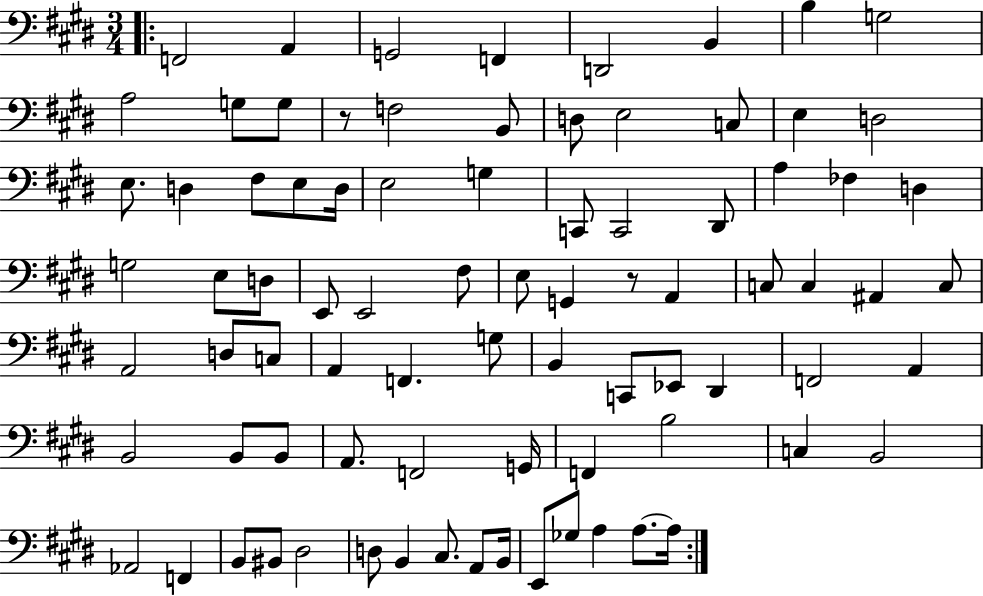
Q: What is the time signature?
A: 3/4